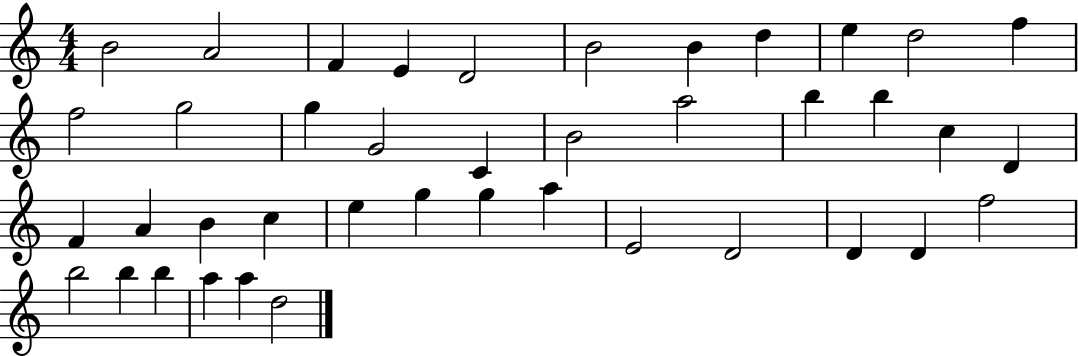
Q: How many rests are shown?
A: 0